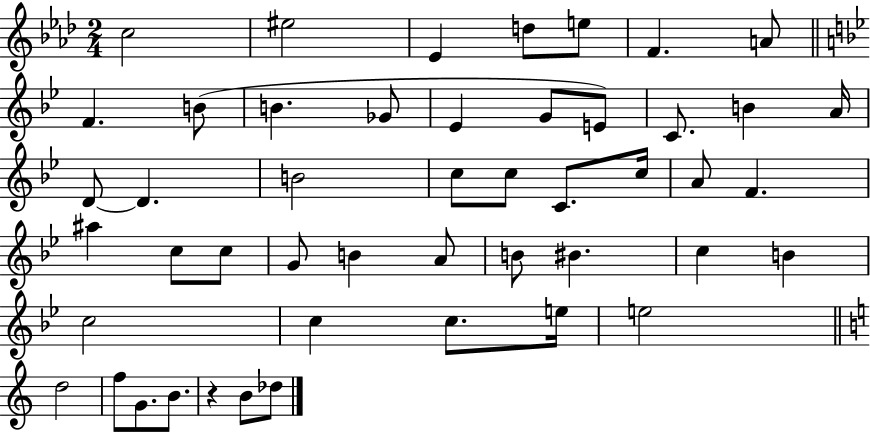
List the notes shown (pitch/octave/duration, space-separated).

C5/h E#5/h Eb4/q D5/e E5/e F4/q. A4/e F4/q. B4/e B4/q. Gb4/e Eb4/q G4/e E4/e C4/e. B4/q A4/s D4/e D4/q. B4/h C5/e C5/e C4/e. C5/s A4/e F4/q. A#5/q C5/e C5/e G4/e B4/q A4/e B4/e B#4/q. C5/q B4/q C5/h C5/q C5/e. E5/s E5/h D5/h F5/e G4/e. B4/e. R/q B4/e Db5/e